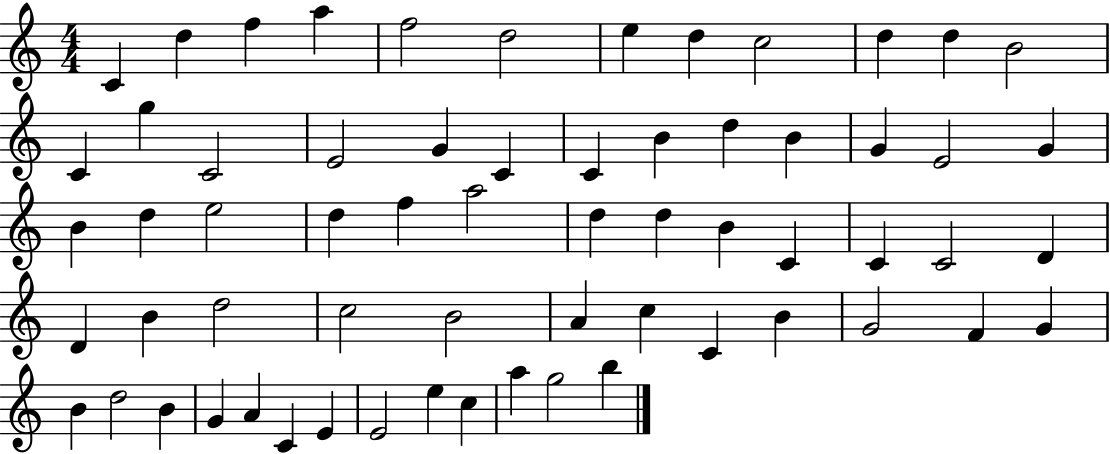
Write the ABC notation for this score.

X:1
T:
M:4/4
L:1/8
K:C
C2 d2 f2 a2 | f4 d4 | e2 d2 c4 | d2 d2 B4 |
C2 g2 C4 | E4 G2 C2 | C2 B2 d2 B2 | G2 E4 G2 |
B2 d2 e4 | d2 f2 a4 | d2 d2 B2 C2 | C2 C4 D2 |
D2 B2 d4 | c4 B4 | A2 c2 C2 B2 | G4 F2 G2 |
B2 d4 B2 | G2 A2 C2 E2 | E4 e2 c2 | a2 g4 b2 |]